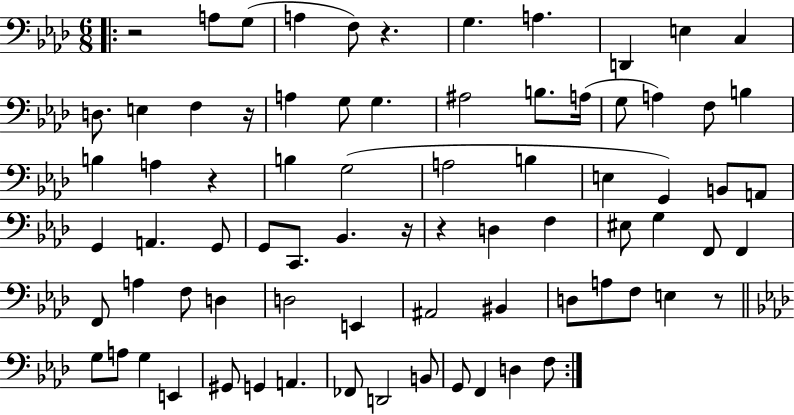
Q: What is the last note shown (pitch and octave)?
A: F3